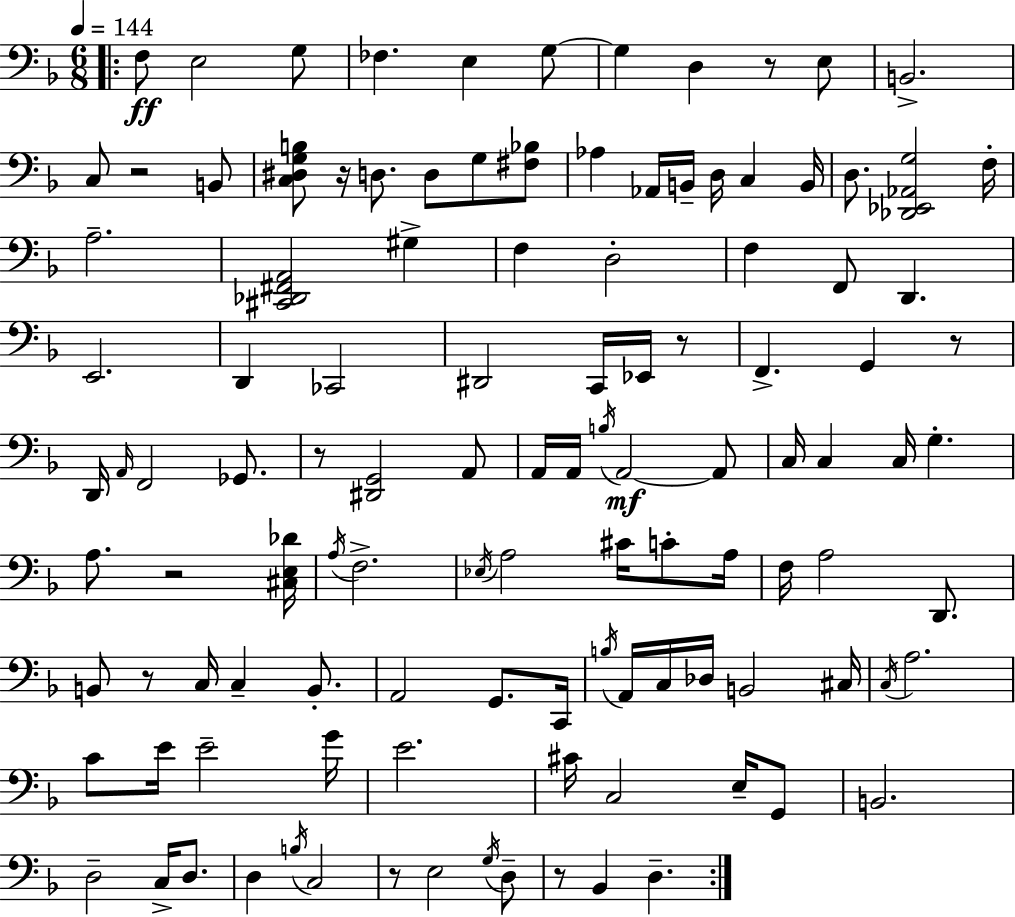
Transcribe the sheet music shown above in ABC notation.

X:1
T:
M:6/8
L:1/8
Q:1/4=144
K:F clef=bass
|: !ff!F, E,4 G, | _F,3 E,2 G,- | G,2 D,2 z E, | !accent!=B,,6 |
C, z4 =B,, | [C,^D,G,=B,] z/2 =D,3/2 =D, G, [^F,_B,] | _A,2 _A,,/2 !tenuto!=B,,/2 D,/2 C,2 =B,,/2 | D,3/2 [_D,,_E,,_A,,G,]4 .F,/2 |
!tenuto!A,6 | [^C,,_D,,^F,,A,,]4 !accent!^G,2 | F,2 .D,4 | F,2 F,, D,,3 |
E,,6 | D,,2 _C,,4 | ^D,,4 C,,/2 _E,,/2 z | !accent!F,,3 G,,2 z |
D,,/2 {A,,/2} F,,4 _G,,3/2 | z [^D,,G,,]4 A,, | A,,/2 A,,/2 {/=B,/2} !mf!A,,4- A,, | C,/2 C,2 C,/2 .G,3 |
A,3/2 z4 [^C,E,_D]/2 | {/A,/2} !accent!F,6 | {/_E,/2} A,4 ^C/2 .=C A,/2 | F,/2 A,4 D,,3/2 |
=B,, z C,/2 !tenuto!C,2 .=B,,3/2 | A,,4 G,,3/2 C,,/2 | {/=B,/2} A,,/2 C,/2 _D,/2 =B,,4 ^C,/2 | {/C,/2} A,6 |
C E/2 !tenuto!E4 G/2 | E6 | ^C/2 =C,4 !tenuto!E,/2 G,, | =B,,6 |
!tenuto!D,4 !accent!C,/2 D,3/2 | D,2 {/=B,/2} C,4 | z E,4 {/G,/2} !tenuto!D, | z B,,2 !tenuto!D,3 :|